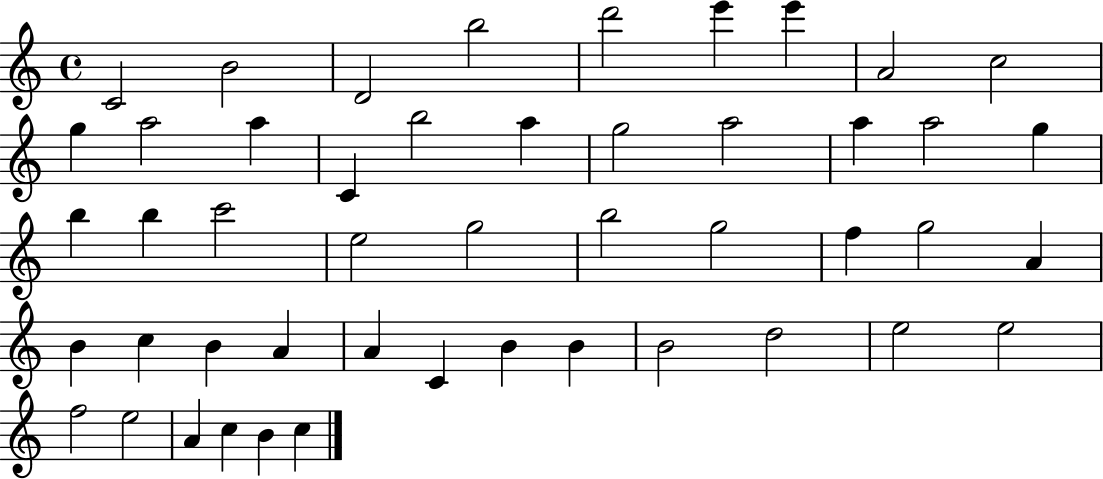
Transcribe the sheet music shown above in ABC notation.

X:1
T:
M:C
L:1/8
K:C
C4 B4 | D4 b4 | d'4 e'2 e'2 | A4 c4 |
g2 a4 a2 | C2 b4 a2 | g4 a4 | a2 a4 g2 |
b2 b2 c'4 | e4 g4 | b4 g4 | f2 g4 A2 |
B2 c2 B2 A2 | A2 C2 B2 B2 | B4 d4 | e4 e4 |
f4 e4 | A2 c2 B2 c2 |]